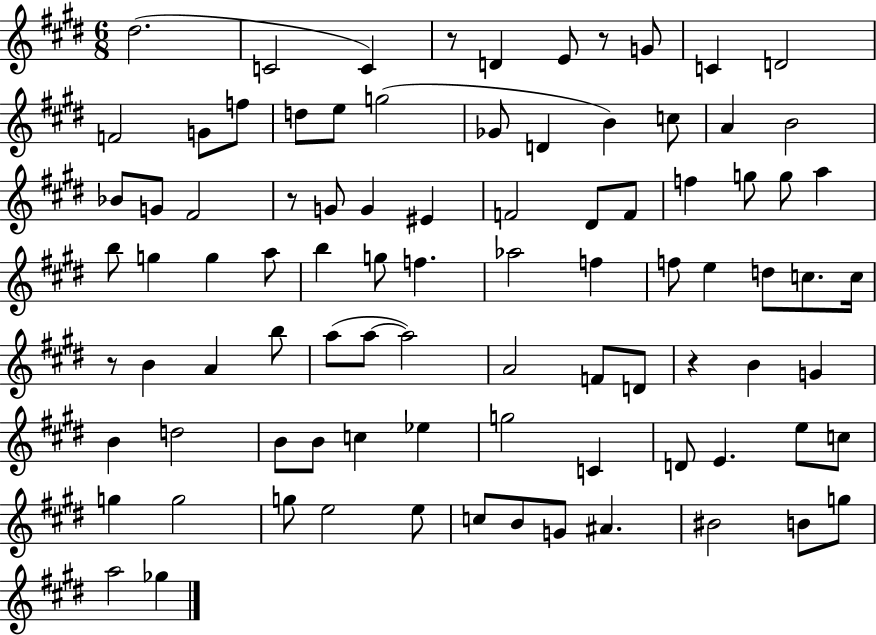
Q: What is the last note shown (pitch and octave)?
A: Gb5